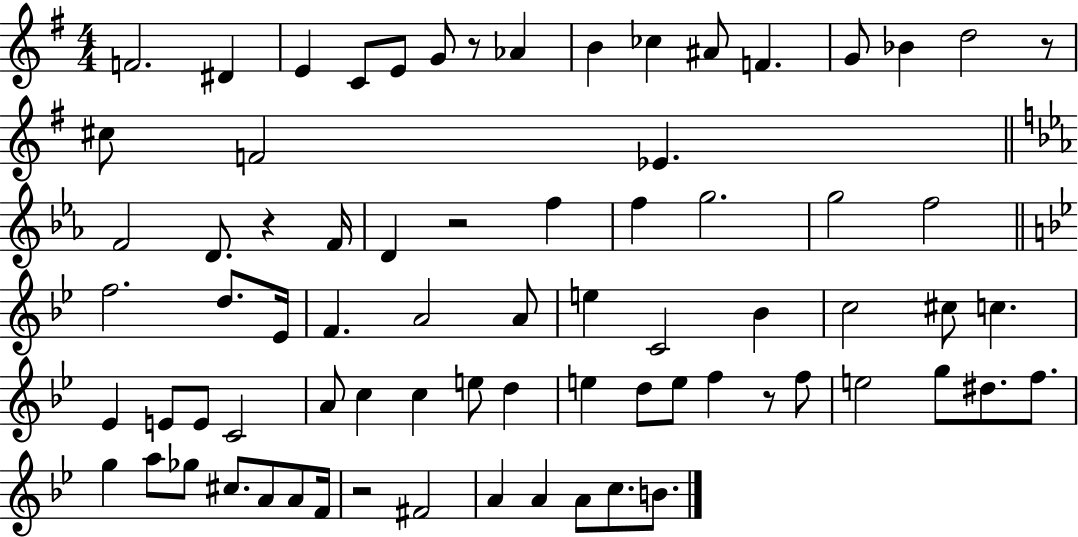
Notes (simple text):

F4/h. D#4/q E4/q C4/e E4/e G4/e R/e Ab4/q B4/q Cb5/q A#4/e F4/q. G4/e Bb4/q D5/h R/e C#5/e F4/h Eb4/q. F4/h D4/e. R/q F4/s D4/q R/h F5/q F5/q G5/h. G5/h F5/h F5/h. D5/e. Eb4/s F4/q. A4/h A4/e E5/q C4/h Bb4/q C5/h C#5/e C5/q. Eb4/q E4/e E4/e C4/h A4/e C5/q C5/q E5/e D5/q E5/q D5/e E5/e F5/q R/e F5/e E5/h G5/e D#5/e. F5/e. G5/q A5/e Gb5/e C#5/e. A4/e A4/e F4/s R/h F#4/h A4/q A4/q A4/e C5/e. B4/e.